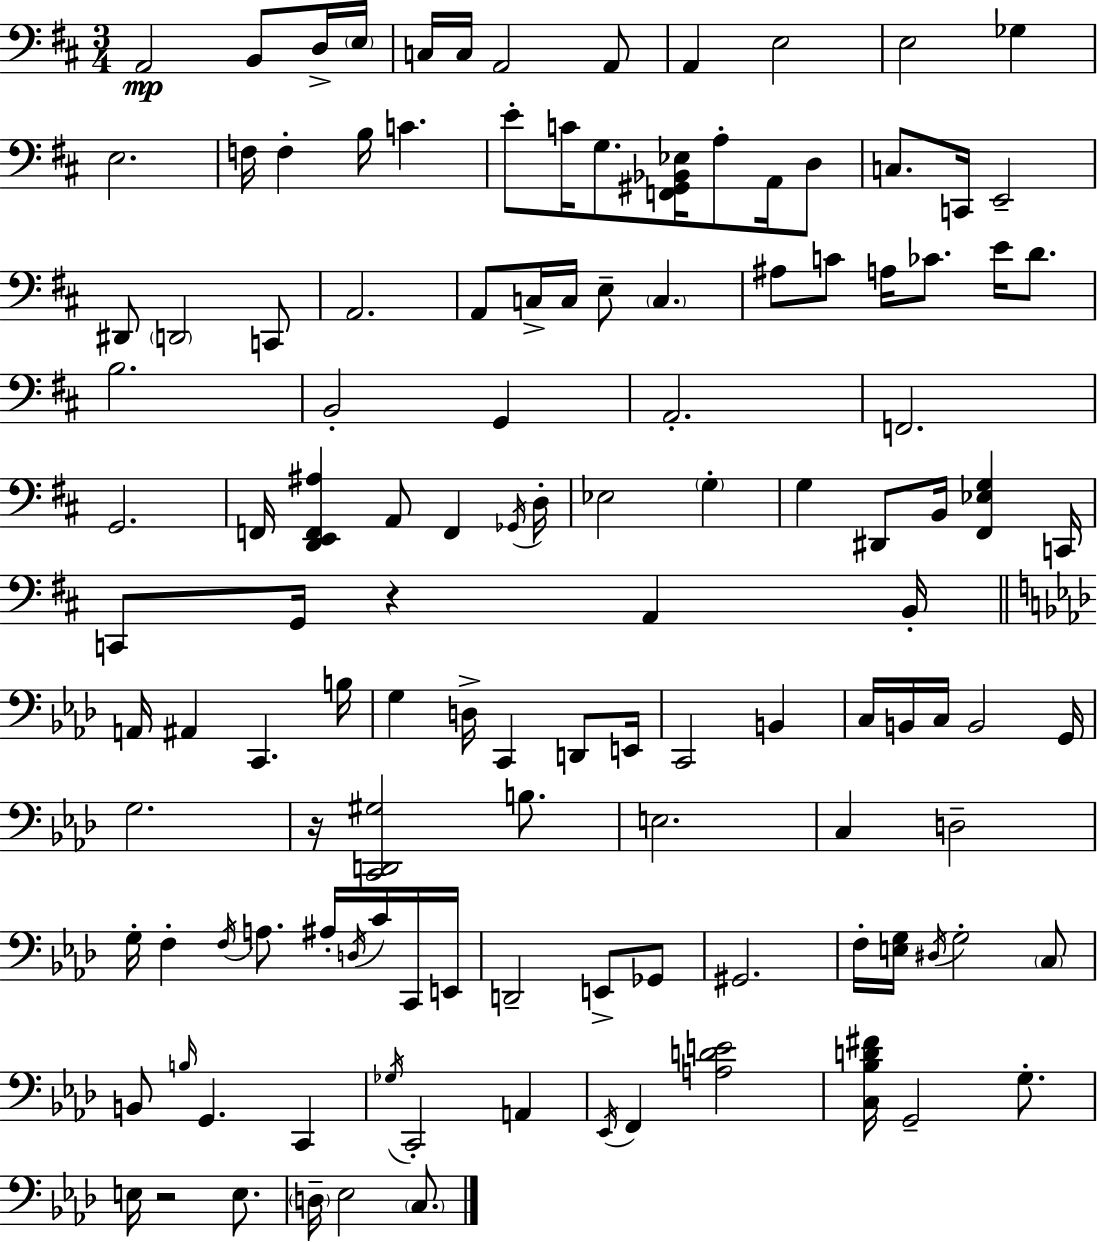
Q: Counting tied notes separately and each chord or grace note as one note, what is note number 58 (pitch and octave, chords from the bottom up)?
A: D#2